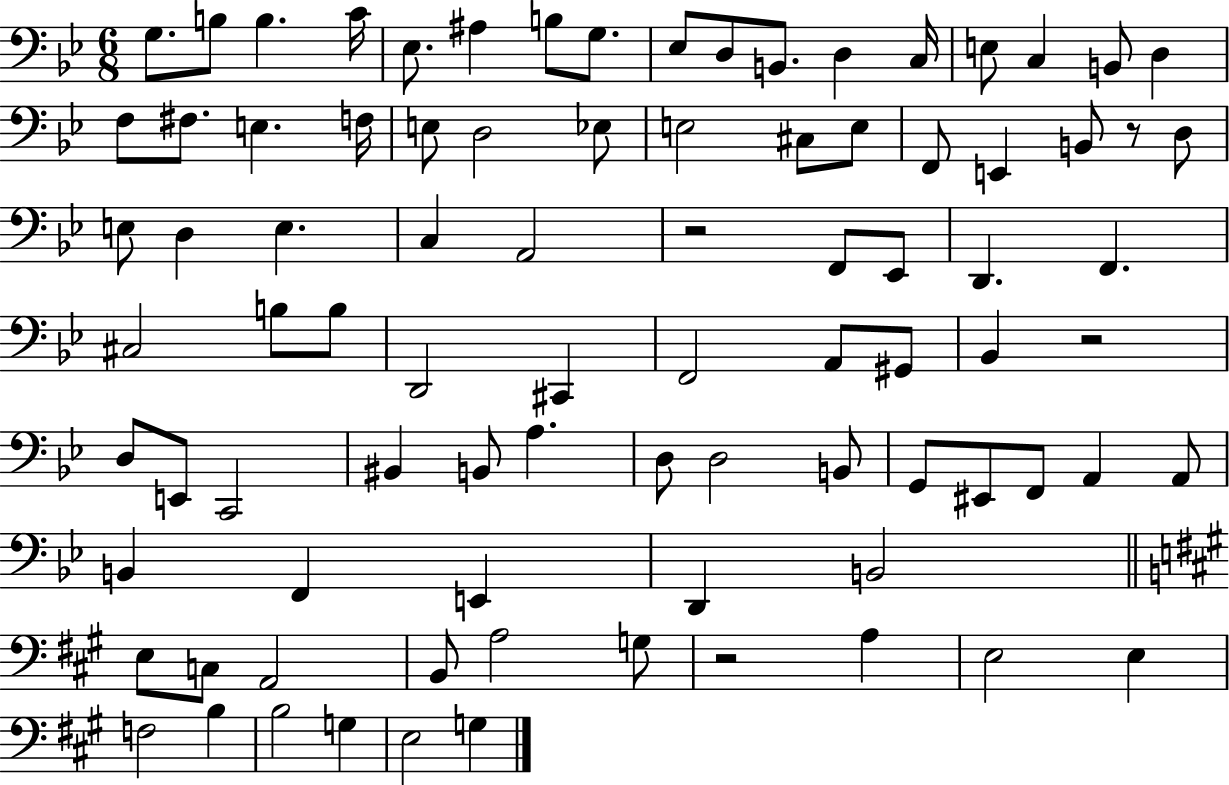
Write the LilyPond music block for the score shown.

{
  \clef bass
  \numericTimeSignature
  \time 6/8
  \key bes \major
  g8. b8 b4. c'16 | ees8. ais4 b8 g8. | ees8 d8 b,8. d4 c16 | e8 c4 b,8 d4 | \break f8 fis8. e4. f16 | e8 d2 ees8 | e2 cis8 e8 | f,8 e,4 b,8 r8 d8 | \break e8 d4 e4. | c4 a,2 | r2 f,8 ees,8 | d,4. f,4. | \break cis2 b8 b8 | d,2 cis,4 | f,2 a,8 gis,8 | bes,4 r2 | \break d8 e,8 c,2 | bis,4 b,8 a4. | d8 d2 b,8 | g,8 eis,8 f,8 a,4 a,8 | \break b,4 f,4 e,4 | d,4 b,2 | \bar "||" \break \key a \major e8 c8 a,2 | b,8 a2 g8 | r2 a4 | e2 e4 | \break f2 b4 | b2 g4 | e2 g4 | \bar "|."
}